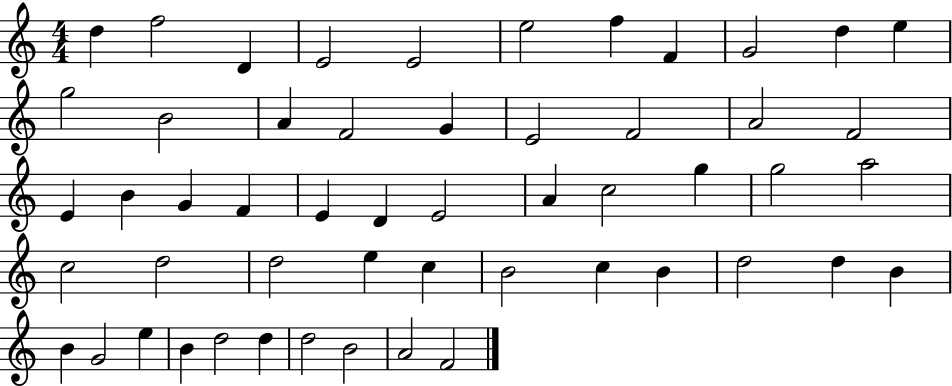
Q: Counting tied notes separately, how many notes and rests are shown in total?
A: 53